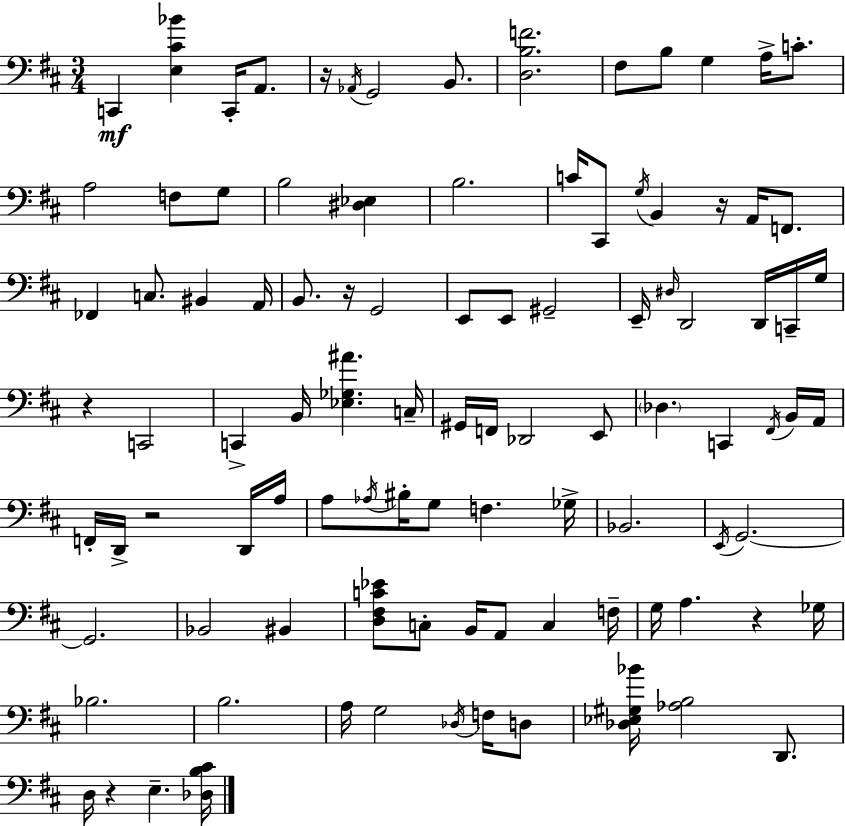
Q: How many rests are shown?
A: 7